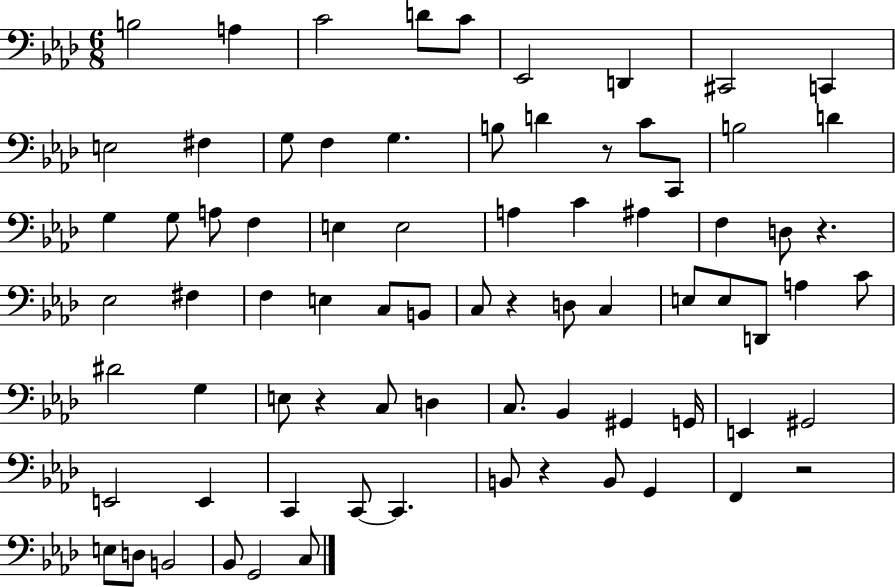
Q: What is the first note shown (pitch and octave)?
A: B3